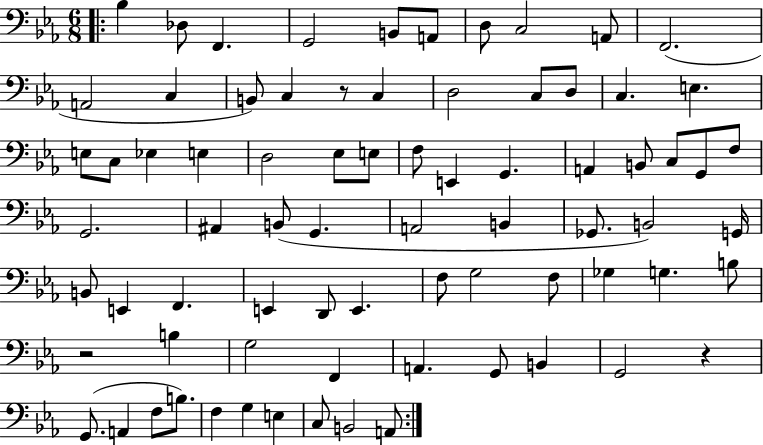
Bb3/q Db3/e F2/q. G2/h B2/e A2/e D3/e C3/h A2/e F2/h. A2/h C3/q B2/e C3/q R/e C3/q D3/h C3/e D3/e C3/q. E3/q. E3/e C3/e Eb3/q E3/q D3/h Eb3/e E3/e F3/e E2/q G2/q. A2/q B2/e C3/e G2/e F3/e G2/h. A#2/q B2/e G2/q. A2/h B2/q Gb2/e. B2/h G2/s B2/e E2/q F2/q. E2/q D2/e E2/q. F3/e G3/h F3/e Gb3/q G3/q. B3/e R/h B3/q G3/h F2/q A2/q. G2/e B2/q G2/h R/q G2/e. A2/q F3/e B3/e. F3/q G3/q E3/q C3/e B2/h A2/e